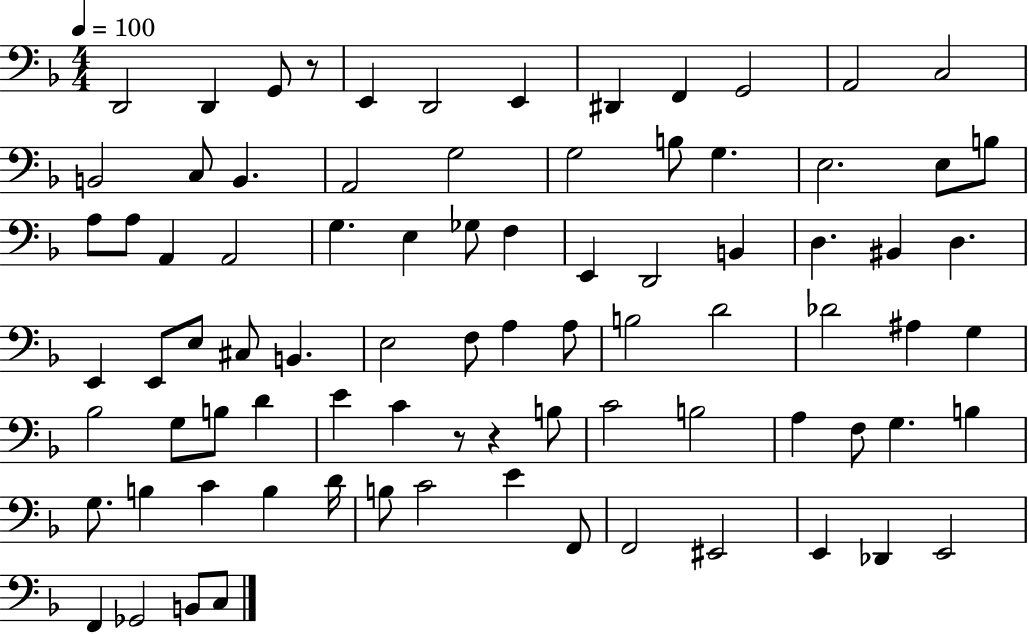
D2/h D2/q G2/e R/e E2/q D2/h E2/q D#2/q F2/q G2/h A2/h C3/h B2/h C3/e B2/q. A2/h G3/h G3/h B3/e G3/q. E3/h. E3/e B3/e A3/e A3/e A2/q A2/h G3/q. E3/q Gb3/e F3/q E2/q D2/h B2/q D3/q. B#2/q D3/q. E2/q E2/e E3/e C#3/e B2/q. E3/h F3/e A3/q A3/e B3/h D4/h Db4/h A#3/q G3/q Bb3/h G3/e B3/e D4/q E4/q C4/q R/e R/q B3/e C4/h B3/h A3/q F3/e G3/q. B3/q G3/e. B3/q C4/q B3/q D4/s B3/e C4/h E4/q F2/e F2/h E#2/h E2/q Db2/q E2/h F2/q Gb2/h B2/e C3/e